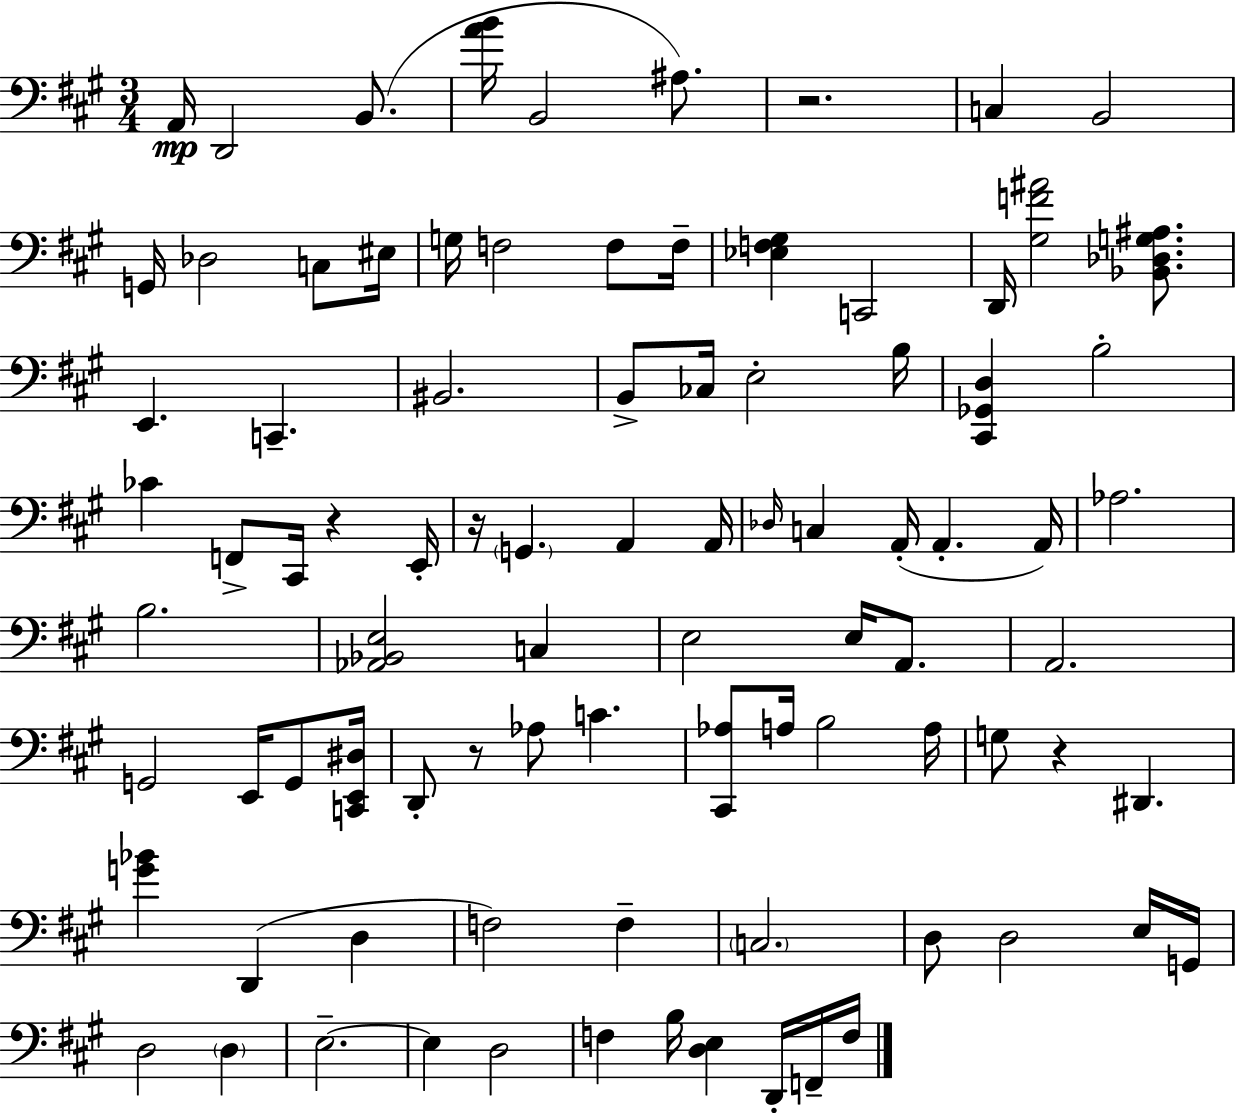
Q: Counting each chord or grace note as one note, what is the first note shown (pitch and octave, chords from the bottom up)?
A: A2